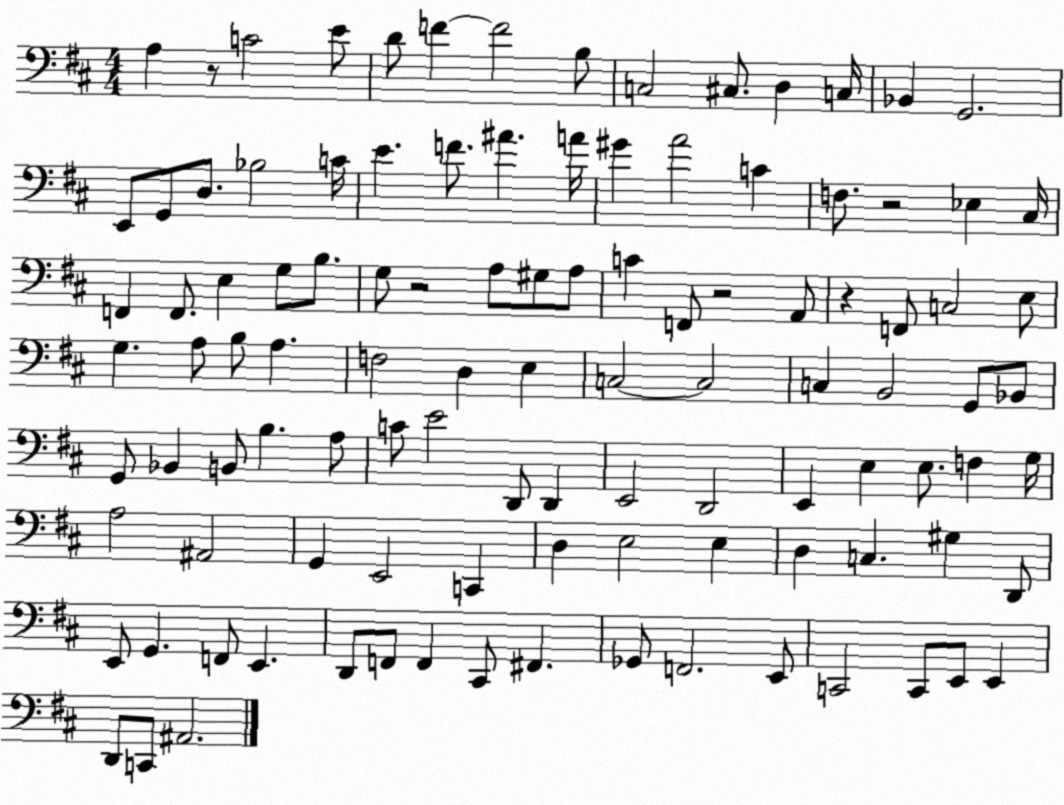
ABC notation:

X:1
T:
M:4/4
L:1/8
K:D clef=bass
A,2 z =C4 E | D =F2- =F4 B, | =C,4 ^C,3/2 D,2 =C,/2 | _B,,2 G,,6 |
E,, G,, D,3/2 _B,4 =C/2 | E3 =F3/2 ^A3 =A/2 | ^G2 A4 =C2 | =F,3/2 z4 _E,2 C,/2 |
=F,,2 =F,,3/2 E,2 G, B,3/2 | G, z4 A, ^G, A, | =C2 =F,, z4 A,, | z2 =F,, =C,4 E, |
G,3 A, B, A,3 | =F,4 D,2 E,2 | =C,4- =C,4 | =C,2 B,,4 G,, _B,, |
G,, _B,,2 =B,, =B,3 A, | =C E4 D,, D,,2 | E,,4 D,,4 | E,,2 E,2 E,3/2 =F,2 G,/2 |
A,4 ^A,,4 | G,,2 E,,4 =C,,2 | D,2 E,4 E,2 | D,2 =C,3 ^G,2 D,, |
E,, G,,3 =F,, E,,3 | D,, =F,, =F,,2 C,, ^F,,3 | _G,, =F,,6 E,, | =C,,4 =C,, E,, E,,2 |
D,, =C,, ^A,,6 |]